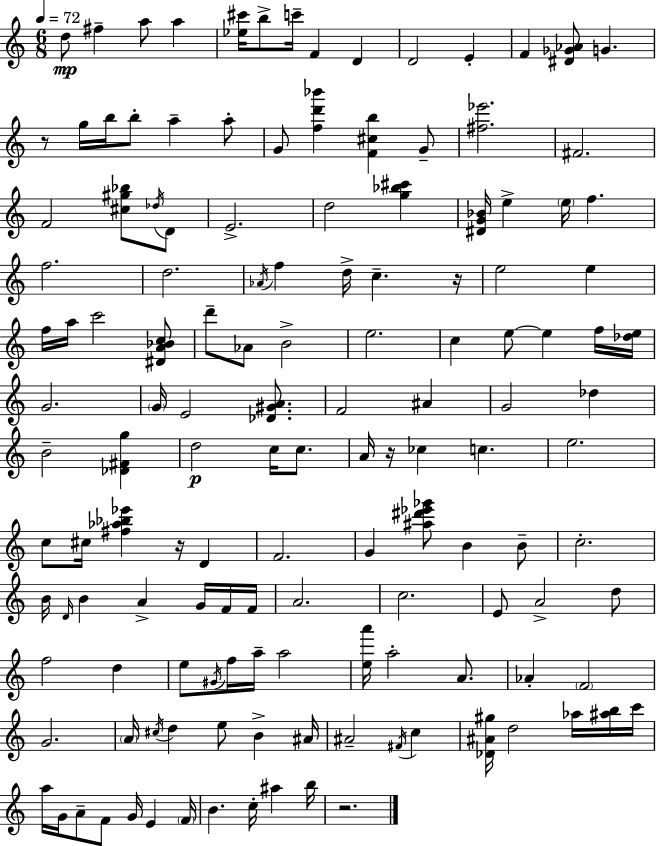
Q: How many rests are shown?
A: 5